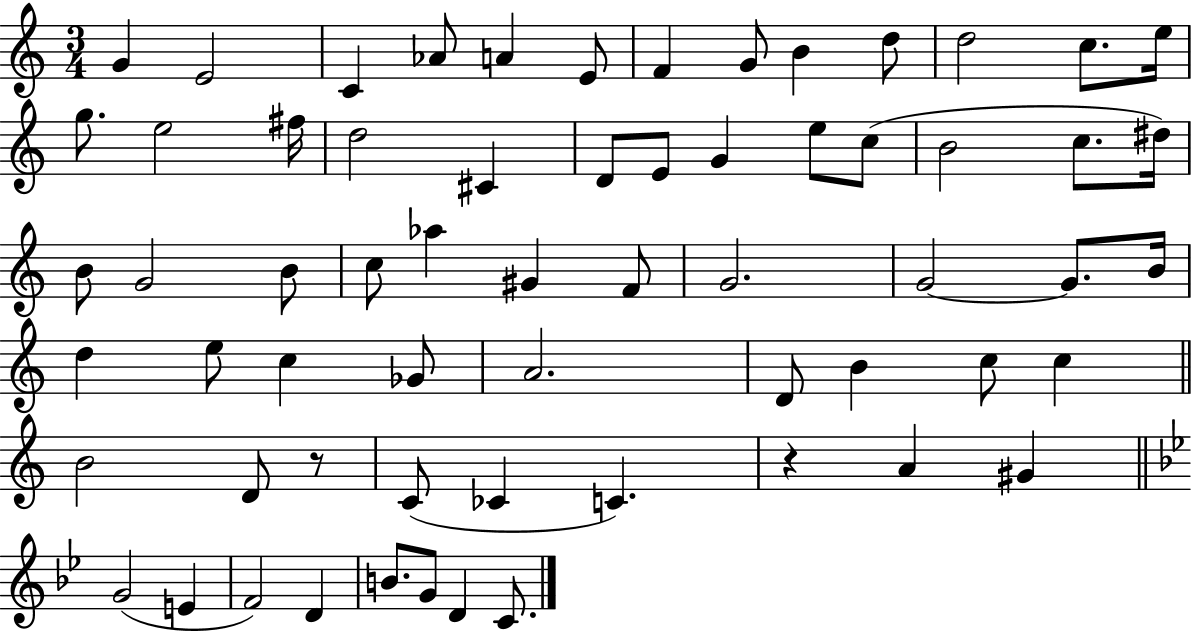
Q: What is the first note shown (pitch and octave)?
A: G4